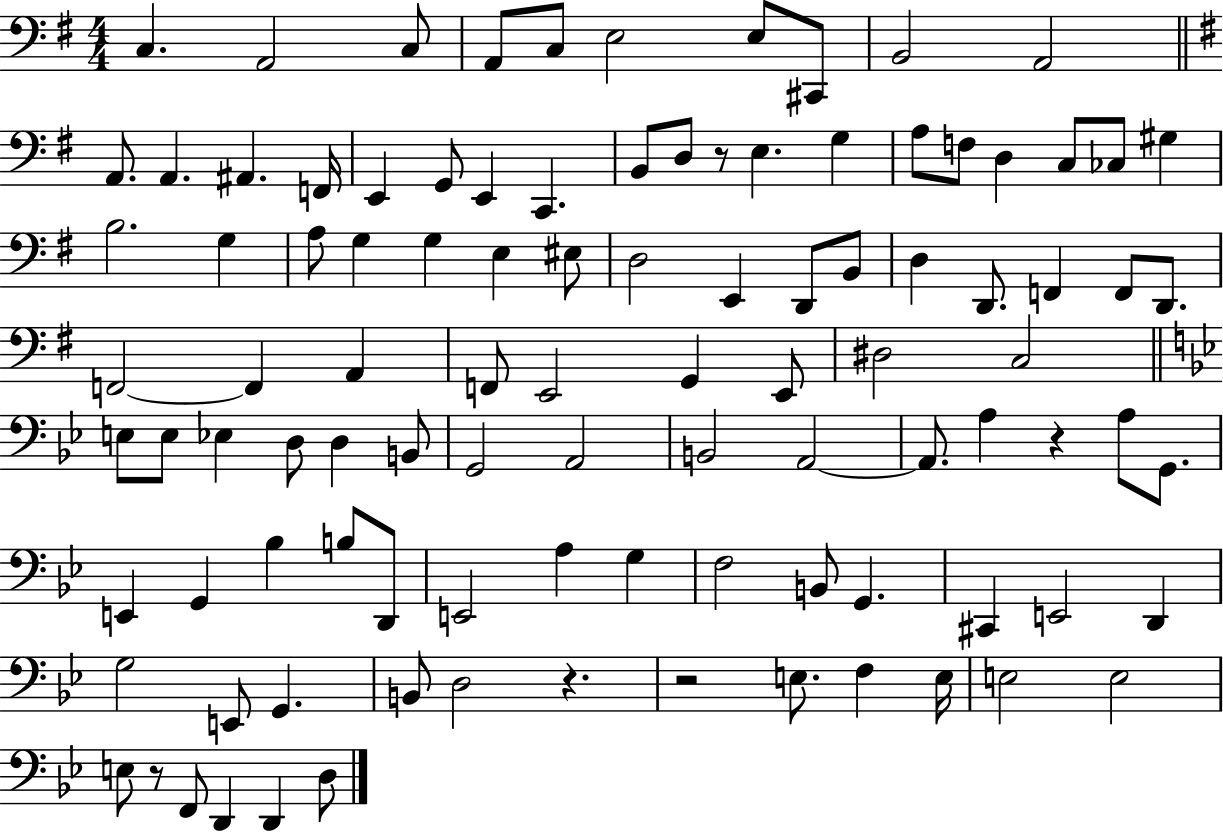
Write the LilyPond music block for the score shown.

{
  \clef bass
  \numericTimeSignature
  \time 4/4
  \key g \major
  c4. a,2 c8 | a,8 c8 e2 e8 cis,8 | b,2 a,2 | \bar "||" \break \key e \minor a,8. a,4. ais,4. f,16 | e,4 g,8 e,4 c,4. | b,8 d8 r8 e4. g4 | a8 f8 d4 c8 ces8 gis4 | \break b2. g4 | a8 g4 g4 e4 eis8 | d2 e,4 d,8 b,8 | d4 d,8. f,4 f,8 d,8. | \break f,2~ f,4 a,4 | f,8 e,2 g,4 e,8 | dis2 c2 | \bar "||" \break \key g \minor e8 e8 ees4 d8 d4 b,8 | g,2 a,2 | b,2 a,2~ | a,8. a4 r4 a8 g,8. | \break e,4 g,4 bes4 b8 d,8 | e,2 a4 g4 | f2 b,8 g,4. | cis,4 e,2 d,4 | \break g2 e,8 g,4. | b,8 d2 r4. | r2 e8. f4 e16 | e2 e2 | \break e8 r8 f,8 d,4 d,4 d8 | \bar "|."
}